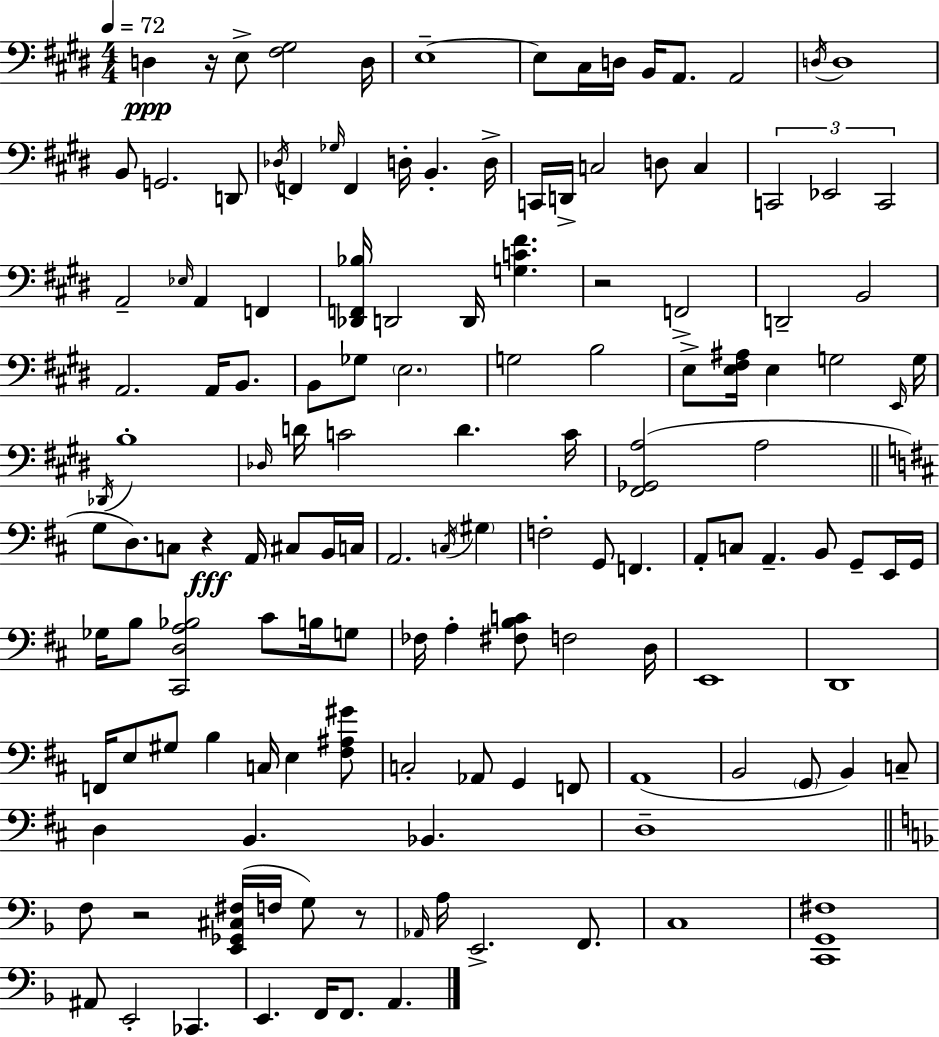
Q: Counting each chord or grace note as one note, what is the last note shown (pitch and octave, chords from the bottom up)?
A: A2